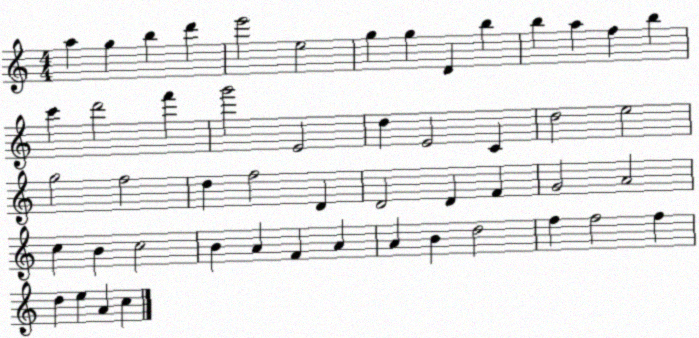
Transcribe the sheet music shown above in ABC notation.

X:1
T:
M:4/4
L:1/8
K:C
a2 g2 b2 d'2 | e'4 e4 | g2 g2 D2 b2 | b2 a2 f2 b2 |
c'2 d'4 f'2 | g'4 E4 | d2 E4 C2 | d4 e4 |
g4 f4 | d2 f4 D2 | D4 D2 F2 | G4 A4 |
c2 B2 c4 | B2 A2 F2 A2 | A2 B2 d4 | f2 f4 f2 |
d2 e2 A2 c2 |]